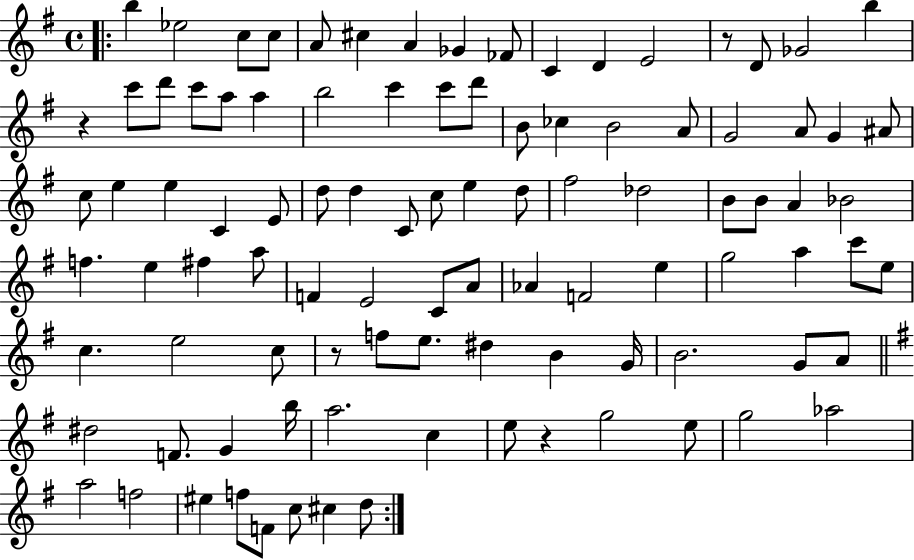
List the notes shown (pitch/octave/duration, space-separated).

B5/q Eb5/h C5/e C5/e A4/e C#5/q A4/q Gb4/q Fb4/e C4/q D4/q E4/h R/e D4/e Gb4/h B5/q R/q C6/e D6/e C6/e A5/e A5/q B5/h C6/q C6/e D6/e B4/e Cb5/q B4/h A4/e G4/h A4/e G4/q A#4/e C5/e E5/q E5/q C4/q E4/e D5/e D5/q C4/e C5/e E5/q D5/e F#5/h Db5/h B4/e B4/e A4/q Bb4/h F5/q. E5/q F#5/q A5/e F4/q E4/h C4/e A4/e Ab4/q F4/h E5/q G5/h A5/q C6/e E5/e C5/q. E5/h C5/e R/e F5/e E5/e. D#5/q B4/q G4/s B4/h. G4/e A4/e D#5/h F4/e. G4/q B5/s A5/h. C5/q E5/e R/q G5/h E5/e G5/h Ab5/h A5/h F5/h E#5/q F5/e F4/e C5/e C#5/q D5/e